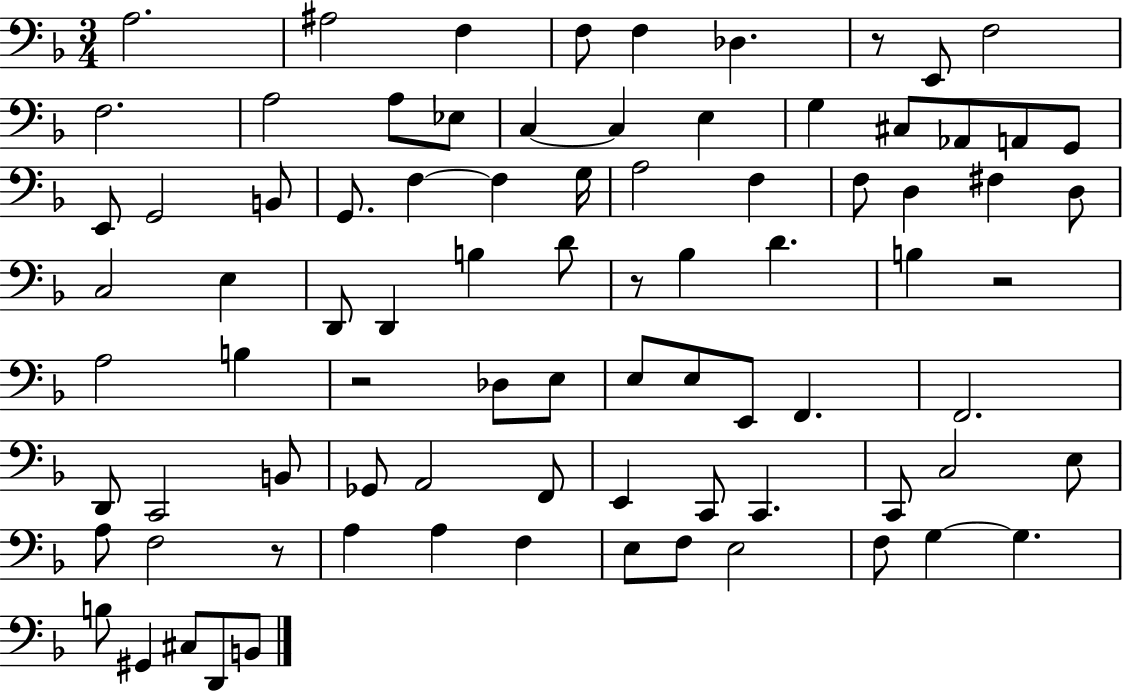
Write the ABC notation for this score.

X:1
T:
M:3/4
L:1/8
K:F clef=bass
A,6 | ^A,4 F,2 | F, F,2 _D,3 | z E,, F,4 |
F,6 | A,4 A, _E, | C,2- C,2 E,2 | G,2 ^C, _A,, =A,, G,, |
E,, G,,4 =B,, | G,,3/2 F,2- F,2 G,/2 | A,4 F,2 | F, D,2 ^F,2 D, |
C,4 E,2 | D,, D,,2 =B,2 D | z B,2 D3 | =B,2 z4 |
A,4 =B,2 | z4 _D, E, | E, E, E,, F,,3 | F,,6 |
D,, C,,4 =B,, | _G,, A,,4 F,, | E,,2 C,, C,,3 | C,, C,4 E, |
A, F,4 z | A,2 A,2 F,2 | E, F, E,4 | F, G,2- G,3 |
=B, ^G,,2 ^C, D,, =B,, |]